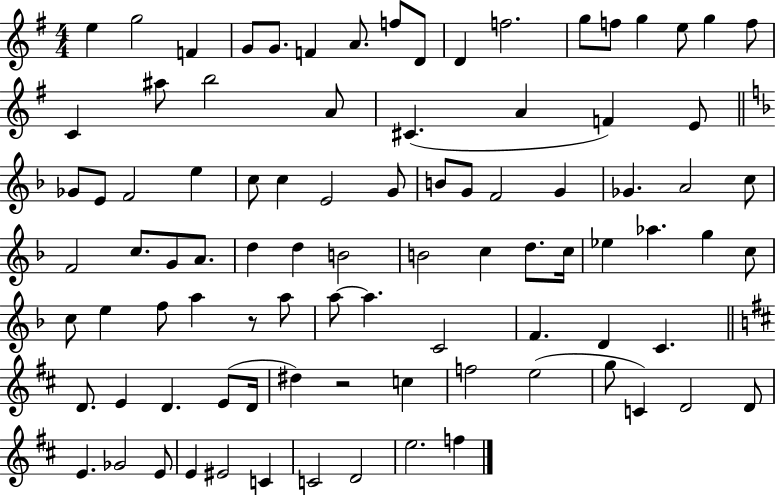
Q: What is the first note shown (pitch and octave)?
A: E5